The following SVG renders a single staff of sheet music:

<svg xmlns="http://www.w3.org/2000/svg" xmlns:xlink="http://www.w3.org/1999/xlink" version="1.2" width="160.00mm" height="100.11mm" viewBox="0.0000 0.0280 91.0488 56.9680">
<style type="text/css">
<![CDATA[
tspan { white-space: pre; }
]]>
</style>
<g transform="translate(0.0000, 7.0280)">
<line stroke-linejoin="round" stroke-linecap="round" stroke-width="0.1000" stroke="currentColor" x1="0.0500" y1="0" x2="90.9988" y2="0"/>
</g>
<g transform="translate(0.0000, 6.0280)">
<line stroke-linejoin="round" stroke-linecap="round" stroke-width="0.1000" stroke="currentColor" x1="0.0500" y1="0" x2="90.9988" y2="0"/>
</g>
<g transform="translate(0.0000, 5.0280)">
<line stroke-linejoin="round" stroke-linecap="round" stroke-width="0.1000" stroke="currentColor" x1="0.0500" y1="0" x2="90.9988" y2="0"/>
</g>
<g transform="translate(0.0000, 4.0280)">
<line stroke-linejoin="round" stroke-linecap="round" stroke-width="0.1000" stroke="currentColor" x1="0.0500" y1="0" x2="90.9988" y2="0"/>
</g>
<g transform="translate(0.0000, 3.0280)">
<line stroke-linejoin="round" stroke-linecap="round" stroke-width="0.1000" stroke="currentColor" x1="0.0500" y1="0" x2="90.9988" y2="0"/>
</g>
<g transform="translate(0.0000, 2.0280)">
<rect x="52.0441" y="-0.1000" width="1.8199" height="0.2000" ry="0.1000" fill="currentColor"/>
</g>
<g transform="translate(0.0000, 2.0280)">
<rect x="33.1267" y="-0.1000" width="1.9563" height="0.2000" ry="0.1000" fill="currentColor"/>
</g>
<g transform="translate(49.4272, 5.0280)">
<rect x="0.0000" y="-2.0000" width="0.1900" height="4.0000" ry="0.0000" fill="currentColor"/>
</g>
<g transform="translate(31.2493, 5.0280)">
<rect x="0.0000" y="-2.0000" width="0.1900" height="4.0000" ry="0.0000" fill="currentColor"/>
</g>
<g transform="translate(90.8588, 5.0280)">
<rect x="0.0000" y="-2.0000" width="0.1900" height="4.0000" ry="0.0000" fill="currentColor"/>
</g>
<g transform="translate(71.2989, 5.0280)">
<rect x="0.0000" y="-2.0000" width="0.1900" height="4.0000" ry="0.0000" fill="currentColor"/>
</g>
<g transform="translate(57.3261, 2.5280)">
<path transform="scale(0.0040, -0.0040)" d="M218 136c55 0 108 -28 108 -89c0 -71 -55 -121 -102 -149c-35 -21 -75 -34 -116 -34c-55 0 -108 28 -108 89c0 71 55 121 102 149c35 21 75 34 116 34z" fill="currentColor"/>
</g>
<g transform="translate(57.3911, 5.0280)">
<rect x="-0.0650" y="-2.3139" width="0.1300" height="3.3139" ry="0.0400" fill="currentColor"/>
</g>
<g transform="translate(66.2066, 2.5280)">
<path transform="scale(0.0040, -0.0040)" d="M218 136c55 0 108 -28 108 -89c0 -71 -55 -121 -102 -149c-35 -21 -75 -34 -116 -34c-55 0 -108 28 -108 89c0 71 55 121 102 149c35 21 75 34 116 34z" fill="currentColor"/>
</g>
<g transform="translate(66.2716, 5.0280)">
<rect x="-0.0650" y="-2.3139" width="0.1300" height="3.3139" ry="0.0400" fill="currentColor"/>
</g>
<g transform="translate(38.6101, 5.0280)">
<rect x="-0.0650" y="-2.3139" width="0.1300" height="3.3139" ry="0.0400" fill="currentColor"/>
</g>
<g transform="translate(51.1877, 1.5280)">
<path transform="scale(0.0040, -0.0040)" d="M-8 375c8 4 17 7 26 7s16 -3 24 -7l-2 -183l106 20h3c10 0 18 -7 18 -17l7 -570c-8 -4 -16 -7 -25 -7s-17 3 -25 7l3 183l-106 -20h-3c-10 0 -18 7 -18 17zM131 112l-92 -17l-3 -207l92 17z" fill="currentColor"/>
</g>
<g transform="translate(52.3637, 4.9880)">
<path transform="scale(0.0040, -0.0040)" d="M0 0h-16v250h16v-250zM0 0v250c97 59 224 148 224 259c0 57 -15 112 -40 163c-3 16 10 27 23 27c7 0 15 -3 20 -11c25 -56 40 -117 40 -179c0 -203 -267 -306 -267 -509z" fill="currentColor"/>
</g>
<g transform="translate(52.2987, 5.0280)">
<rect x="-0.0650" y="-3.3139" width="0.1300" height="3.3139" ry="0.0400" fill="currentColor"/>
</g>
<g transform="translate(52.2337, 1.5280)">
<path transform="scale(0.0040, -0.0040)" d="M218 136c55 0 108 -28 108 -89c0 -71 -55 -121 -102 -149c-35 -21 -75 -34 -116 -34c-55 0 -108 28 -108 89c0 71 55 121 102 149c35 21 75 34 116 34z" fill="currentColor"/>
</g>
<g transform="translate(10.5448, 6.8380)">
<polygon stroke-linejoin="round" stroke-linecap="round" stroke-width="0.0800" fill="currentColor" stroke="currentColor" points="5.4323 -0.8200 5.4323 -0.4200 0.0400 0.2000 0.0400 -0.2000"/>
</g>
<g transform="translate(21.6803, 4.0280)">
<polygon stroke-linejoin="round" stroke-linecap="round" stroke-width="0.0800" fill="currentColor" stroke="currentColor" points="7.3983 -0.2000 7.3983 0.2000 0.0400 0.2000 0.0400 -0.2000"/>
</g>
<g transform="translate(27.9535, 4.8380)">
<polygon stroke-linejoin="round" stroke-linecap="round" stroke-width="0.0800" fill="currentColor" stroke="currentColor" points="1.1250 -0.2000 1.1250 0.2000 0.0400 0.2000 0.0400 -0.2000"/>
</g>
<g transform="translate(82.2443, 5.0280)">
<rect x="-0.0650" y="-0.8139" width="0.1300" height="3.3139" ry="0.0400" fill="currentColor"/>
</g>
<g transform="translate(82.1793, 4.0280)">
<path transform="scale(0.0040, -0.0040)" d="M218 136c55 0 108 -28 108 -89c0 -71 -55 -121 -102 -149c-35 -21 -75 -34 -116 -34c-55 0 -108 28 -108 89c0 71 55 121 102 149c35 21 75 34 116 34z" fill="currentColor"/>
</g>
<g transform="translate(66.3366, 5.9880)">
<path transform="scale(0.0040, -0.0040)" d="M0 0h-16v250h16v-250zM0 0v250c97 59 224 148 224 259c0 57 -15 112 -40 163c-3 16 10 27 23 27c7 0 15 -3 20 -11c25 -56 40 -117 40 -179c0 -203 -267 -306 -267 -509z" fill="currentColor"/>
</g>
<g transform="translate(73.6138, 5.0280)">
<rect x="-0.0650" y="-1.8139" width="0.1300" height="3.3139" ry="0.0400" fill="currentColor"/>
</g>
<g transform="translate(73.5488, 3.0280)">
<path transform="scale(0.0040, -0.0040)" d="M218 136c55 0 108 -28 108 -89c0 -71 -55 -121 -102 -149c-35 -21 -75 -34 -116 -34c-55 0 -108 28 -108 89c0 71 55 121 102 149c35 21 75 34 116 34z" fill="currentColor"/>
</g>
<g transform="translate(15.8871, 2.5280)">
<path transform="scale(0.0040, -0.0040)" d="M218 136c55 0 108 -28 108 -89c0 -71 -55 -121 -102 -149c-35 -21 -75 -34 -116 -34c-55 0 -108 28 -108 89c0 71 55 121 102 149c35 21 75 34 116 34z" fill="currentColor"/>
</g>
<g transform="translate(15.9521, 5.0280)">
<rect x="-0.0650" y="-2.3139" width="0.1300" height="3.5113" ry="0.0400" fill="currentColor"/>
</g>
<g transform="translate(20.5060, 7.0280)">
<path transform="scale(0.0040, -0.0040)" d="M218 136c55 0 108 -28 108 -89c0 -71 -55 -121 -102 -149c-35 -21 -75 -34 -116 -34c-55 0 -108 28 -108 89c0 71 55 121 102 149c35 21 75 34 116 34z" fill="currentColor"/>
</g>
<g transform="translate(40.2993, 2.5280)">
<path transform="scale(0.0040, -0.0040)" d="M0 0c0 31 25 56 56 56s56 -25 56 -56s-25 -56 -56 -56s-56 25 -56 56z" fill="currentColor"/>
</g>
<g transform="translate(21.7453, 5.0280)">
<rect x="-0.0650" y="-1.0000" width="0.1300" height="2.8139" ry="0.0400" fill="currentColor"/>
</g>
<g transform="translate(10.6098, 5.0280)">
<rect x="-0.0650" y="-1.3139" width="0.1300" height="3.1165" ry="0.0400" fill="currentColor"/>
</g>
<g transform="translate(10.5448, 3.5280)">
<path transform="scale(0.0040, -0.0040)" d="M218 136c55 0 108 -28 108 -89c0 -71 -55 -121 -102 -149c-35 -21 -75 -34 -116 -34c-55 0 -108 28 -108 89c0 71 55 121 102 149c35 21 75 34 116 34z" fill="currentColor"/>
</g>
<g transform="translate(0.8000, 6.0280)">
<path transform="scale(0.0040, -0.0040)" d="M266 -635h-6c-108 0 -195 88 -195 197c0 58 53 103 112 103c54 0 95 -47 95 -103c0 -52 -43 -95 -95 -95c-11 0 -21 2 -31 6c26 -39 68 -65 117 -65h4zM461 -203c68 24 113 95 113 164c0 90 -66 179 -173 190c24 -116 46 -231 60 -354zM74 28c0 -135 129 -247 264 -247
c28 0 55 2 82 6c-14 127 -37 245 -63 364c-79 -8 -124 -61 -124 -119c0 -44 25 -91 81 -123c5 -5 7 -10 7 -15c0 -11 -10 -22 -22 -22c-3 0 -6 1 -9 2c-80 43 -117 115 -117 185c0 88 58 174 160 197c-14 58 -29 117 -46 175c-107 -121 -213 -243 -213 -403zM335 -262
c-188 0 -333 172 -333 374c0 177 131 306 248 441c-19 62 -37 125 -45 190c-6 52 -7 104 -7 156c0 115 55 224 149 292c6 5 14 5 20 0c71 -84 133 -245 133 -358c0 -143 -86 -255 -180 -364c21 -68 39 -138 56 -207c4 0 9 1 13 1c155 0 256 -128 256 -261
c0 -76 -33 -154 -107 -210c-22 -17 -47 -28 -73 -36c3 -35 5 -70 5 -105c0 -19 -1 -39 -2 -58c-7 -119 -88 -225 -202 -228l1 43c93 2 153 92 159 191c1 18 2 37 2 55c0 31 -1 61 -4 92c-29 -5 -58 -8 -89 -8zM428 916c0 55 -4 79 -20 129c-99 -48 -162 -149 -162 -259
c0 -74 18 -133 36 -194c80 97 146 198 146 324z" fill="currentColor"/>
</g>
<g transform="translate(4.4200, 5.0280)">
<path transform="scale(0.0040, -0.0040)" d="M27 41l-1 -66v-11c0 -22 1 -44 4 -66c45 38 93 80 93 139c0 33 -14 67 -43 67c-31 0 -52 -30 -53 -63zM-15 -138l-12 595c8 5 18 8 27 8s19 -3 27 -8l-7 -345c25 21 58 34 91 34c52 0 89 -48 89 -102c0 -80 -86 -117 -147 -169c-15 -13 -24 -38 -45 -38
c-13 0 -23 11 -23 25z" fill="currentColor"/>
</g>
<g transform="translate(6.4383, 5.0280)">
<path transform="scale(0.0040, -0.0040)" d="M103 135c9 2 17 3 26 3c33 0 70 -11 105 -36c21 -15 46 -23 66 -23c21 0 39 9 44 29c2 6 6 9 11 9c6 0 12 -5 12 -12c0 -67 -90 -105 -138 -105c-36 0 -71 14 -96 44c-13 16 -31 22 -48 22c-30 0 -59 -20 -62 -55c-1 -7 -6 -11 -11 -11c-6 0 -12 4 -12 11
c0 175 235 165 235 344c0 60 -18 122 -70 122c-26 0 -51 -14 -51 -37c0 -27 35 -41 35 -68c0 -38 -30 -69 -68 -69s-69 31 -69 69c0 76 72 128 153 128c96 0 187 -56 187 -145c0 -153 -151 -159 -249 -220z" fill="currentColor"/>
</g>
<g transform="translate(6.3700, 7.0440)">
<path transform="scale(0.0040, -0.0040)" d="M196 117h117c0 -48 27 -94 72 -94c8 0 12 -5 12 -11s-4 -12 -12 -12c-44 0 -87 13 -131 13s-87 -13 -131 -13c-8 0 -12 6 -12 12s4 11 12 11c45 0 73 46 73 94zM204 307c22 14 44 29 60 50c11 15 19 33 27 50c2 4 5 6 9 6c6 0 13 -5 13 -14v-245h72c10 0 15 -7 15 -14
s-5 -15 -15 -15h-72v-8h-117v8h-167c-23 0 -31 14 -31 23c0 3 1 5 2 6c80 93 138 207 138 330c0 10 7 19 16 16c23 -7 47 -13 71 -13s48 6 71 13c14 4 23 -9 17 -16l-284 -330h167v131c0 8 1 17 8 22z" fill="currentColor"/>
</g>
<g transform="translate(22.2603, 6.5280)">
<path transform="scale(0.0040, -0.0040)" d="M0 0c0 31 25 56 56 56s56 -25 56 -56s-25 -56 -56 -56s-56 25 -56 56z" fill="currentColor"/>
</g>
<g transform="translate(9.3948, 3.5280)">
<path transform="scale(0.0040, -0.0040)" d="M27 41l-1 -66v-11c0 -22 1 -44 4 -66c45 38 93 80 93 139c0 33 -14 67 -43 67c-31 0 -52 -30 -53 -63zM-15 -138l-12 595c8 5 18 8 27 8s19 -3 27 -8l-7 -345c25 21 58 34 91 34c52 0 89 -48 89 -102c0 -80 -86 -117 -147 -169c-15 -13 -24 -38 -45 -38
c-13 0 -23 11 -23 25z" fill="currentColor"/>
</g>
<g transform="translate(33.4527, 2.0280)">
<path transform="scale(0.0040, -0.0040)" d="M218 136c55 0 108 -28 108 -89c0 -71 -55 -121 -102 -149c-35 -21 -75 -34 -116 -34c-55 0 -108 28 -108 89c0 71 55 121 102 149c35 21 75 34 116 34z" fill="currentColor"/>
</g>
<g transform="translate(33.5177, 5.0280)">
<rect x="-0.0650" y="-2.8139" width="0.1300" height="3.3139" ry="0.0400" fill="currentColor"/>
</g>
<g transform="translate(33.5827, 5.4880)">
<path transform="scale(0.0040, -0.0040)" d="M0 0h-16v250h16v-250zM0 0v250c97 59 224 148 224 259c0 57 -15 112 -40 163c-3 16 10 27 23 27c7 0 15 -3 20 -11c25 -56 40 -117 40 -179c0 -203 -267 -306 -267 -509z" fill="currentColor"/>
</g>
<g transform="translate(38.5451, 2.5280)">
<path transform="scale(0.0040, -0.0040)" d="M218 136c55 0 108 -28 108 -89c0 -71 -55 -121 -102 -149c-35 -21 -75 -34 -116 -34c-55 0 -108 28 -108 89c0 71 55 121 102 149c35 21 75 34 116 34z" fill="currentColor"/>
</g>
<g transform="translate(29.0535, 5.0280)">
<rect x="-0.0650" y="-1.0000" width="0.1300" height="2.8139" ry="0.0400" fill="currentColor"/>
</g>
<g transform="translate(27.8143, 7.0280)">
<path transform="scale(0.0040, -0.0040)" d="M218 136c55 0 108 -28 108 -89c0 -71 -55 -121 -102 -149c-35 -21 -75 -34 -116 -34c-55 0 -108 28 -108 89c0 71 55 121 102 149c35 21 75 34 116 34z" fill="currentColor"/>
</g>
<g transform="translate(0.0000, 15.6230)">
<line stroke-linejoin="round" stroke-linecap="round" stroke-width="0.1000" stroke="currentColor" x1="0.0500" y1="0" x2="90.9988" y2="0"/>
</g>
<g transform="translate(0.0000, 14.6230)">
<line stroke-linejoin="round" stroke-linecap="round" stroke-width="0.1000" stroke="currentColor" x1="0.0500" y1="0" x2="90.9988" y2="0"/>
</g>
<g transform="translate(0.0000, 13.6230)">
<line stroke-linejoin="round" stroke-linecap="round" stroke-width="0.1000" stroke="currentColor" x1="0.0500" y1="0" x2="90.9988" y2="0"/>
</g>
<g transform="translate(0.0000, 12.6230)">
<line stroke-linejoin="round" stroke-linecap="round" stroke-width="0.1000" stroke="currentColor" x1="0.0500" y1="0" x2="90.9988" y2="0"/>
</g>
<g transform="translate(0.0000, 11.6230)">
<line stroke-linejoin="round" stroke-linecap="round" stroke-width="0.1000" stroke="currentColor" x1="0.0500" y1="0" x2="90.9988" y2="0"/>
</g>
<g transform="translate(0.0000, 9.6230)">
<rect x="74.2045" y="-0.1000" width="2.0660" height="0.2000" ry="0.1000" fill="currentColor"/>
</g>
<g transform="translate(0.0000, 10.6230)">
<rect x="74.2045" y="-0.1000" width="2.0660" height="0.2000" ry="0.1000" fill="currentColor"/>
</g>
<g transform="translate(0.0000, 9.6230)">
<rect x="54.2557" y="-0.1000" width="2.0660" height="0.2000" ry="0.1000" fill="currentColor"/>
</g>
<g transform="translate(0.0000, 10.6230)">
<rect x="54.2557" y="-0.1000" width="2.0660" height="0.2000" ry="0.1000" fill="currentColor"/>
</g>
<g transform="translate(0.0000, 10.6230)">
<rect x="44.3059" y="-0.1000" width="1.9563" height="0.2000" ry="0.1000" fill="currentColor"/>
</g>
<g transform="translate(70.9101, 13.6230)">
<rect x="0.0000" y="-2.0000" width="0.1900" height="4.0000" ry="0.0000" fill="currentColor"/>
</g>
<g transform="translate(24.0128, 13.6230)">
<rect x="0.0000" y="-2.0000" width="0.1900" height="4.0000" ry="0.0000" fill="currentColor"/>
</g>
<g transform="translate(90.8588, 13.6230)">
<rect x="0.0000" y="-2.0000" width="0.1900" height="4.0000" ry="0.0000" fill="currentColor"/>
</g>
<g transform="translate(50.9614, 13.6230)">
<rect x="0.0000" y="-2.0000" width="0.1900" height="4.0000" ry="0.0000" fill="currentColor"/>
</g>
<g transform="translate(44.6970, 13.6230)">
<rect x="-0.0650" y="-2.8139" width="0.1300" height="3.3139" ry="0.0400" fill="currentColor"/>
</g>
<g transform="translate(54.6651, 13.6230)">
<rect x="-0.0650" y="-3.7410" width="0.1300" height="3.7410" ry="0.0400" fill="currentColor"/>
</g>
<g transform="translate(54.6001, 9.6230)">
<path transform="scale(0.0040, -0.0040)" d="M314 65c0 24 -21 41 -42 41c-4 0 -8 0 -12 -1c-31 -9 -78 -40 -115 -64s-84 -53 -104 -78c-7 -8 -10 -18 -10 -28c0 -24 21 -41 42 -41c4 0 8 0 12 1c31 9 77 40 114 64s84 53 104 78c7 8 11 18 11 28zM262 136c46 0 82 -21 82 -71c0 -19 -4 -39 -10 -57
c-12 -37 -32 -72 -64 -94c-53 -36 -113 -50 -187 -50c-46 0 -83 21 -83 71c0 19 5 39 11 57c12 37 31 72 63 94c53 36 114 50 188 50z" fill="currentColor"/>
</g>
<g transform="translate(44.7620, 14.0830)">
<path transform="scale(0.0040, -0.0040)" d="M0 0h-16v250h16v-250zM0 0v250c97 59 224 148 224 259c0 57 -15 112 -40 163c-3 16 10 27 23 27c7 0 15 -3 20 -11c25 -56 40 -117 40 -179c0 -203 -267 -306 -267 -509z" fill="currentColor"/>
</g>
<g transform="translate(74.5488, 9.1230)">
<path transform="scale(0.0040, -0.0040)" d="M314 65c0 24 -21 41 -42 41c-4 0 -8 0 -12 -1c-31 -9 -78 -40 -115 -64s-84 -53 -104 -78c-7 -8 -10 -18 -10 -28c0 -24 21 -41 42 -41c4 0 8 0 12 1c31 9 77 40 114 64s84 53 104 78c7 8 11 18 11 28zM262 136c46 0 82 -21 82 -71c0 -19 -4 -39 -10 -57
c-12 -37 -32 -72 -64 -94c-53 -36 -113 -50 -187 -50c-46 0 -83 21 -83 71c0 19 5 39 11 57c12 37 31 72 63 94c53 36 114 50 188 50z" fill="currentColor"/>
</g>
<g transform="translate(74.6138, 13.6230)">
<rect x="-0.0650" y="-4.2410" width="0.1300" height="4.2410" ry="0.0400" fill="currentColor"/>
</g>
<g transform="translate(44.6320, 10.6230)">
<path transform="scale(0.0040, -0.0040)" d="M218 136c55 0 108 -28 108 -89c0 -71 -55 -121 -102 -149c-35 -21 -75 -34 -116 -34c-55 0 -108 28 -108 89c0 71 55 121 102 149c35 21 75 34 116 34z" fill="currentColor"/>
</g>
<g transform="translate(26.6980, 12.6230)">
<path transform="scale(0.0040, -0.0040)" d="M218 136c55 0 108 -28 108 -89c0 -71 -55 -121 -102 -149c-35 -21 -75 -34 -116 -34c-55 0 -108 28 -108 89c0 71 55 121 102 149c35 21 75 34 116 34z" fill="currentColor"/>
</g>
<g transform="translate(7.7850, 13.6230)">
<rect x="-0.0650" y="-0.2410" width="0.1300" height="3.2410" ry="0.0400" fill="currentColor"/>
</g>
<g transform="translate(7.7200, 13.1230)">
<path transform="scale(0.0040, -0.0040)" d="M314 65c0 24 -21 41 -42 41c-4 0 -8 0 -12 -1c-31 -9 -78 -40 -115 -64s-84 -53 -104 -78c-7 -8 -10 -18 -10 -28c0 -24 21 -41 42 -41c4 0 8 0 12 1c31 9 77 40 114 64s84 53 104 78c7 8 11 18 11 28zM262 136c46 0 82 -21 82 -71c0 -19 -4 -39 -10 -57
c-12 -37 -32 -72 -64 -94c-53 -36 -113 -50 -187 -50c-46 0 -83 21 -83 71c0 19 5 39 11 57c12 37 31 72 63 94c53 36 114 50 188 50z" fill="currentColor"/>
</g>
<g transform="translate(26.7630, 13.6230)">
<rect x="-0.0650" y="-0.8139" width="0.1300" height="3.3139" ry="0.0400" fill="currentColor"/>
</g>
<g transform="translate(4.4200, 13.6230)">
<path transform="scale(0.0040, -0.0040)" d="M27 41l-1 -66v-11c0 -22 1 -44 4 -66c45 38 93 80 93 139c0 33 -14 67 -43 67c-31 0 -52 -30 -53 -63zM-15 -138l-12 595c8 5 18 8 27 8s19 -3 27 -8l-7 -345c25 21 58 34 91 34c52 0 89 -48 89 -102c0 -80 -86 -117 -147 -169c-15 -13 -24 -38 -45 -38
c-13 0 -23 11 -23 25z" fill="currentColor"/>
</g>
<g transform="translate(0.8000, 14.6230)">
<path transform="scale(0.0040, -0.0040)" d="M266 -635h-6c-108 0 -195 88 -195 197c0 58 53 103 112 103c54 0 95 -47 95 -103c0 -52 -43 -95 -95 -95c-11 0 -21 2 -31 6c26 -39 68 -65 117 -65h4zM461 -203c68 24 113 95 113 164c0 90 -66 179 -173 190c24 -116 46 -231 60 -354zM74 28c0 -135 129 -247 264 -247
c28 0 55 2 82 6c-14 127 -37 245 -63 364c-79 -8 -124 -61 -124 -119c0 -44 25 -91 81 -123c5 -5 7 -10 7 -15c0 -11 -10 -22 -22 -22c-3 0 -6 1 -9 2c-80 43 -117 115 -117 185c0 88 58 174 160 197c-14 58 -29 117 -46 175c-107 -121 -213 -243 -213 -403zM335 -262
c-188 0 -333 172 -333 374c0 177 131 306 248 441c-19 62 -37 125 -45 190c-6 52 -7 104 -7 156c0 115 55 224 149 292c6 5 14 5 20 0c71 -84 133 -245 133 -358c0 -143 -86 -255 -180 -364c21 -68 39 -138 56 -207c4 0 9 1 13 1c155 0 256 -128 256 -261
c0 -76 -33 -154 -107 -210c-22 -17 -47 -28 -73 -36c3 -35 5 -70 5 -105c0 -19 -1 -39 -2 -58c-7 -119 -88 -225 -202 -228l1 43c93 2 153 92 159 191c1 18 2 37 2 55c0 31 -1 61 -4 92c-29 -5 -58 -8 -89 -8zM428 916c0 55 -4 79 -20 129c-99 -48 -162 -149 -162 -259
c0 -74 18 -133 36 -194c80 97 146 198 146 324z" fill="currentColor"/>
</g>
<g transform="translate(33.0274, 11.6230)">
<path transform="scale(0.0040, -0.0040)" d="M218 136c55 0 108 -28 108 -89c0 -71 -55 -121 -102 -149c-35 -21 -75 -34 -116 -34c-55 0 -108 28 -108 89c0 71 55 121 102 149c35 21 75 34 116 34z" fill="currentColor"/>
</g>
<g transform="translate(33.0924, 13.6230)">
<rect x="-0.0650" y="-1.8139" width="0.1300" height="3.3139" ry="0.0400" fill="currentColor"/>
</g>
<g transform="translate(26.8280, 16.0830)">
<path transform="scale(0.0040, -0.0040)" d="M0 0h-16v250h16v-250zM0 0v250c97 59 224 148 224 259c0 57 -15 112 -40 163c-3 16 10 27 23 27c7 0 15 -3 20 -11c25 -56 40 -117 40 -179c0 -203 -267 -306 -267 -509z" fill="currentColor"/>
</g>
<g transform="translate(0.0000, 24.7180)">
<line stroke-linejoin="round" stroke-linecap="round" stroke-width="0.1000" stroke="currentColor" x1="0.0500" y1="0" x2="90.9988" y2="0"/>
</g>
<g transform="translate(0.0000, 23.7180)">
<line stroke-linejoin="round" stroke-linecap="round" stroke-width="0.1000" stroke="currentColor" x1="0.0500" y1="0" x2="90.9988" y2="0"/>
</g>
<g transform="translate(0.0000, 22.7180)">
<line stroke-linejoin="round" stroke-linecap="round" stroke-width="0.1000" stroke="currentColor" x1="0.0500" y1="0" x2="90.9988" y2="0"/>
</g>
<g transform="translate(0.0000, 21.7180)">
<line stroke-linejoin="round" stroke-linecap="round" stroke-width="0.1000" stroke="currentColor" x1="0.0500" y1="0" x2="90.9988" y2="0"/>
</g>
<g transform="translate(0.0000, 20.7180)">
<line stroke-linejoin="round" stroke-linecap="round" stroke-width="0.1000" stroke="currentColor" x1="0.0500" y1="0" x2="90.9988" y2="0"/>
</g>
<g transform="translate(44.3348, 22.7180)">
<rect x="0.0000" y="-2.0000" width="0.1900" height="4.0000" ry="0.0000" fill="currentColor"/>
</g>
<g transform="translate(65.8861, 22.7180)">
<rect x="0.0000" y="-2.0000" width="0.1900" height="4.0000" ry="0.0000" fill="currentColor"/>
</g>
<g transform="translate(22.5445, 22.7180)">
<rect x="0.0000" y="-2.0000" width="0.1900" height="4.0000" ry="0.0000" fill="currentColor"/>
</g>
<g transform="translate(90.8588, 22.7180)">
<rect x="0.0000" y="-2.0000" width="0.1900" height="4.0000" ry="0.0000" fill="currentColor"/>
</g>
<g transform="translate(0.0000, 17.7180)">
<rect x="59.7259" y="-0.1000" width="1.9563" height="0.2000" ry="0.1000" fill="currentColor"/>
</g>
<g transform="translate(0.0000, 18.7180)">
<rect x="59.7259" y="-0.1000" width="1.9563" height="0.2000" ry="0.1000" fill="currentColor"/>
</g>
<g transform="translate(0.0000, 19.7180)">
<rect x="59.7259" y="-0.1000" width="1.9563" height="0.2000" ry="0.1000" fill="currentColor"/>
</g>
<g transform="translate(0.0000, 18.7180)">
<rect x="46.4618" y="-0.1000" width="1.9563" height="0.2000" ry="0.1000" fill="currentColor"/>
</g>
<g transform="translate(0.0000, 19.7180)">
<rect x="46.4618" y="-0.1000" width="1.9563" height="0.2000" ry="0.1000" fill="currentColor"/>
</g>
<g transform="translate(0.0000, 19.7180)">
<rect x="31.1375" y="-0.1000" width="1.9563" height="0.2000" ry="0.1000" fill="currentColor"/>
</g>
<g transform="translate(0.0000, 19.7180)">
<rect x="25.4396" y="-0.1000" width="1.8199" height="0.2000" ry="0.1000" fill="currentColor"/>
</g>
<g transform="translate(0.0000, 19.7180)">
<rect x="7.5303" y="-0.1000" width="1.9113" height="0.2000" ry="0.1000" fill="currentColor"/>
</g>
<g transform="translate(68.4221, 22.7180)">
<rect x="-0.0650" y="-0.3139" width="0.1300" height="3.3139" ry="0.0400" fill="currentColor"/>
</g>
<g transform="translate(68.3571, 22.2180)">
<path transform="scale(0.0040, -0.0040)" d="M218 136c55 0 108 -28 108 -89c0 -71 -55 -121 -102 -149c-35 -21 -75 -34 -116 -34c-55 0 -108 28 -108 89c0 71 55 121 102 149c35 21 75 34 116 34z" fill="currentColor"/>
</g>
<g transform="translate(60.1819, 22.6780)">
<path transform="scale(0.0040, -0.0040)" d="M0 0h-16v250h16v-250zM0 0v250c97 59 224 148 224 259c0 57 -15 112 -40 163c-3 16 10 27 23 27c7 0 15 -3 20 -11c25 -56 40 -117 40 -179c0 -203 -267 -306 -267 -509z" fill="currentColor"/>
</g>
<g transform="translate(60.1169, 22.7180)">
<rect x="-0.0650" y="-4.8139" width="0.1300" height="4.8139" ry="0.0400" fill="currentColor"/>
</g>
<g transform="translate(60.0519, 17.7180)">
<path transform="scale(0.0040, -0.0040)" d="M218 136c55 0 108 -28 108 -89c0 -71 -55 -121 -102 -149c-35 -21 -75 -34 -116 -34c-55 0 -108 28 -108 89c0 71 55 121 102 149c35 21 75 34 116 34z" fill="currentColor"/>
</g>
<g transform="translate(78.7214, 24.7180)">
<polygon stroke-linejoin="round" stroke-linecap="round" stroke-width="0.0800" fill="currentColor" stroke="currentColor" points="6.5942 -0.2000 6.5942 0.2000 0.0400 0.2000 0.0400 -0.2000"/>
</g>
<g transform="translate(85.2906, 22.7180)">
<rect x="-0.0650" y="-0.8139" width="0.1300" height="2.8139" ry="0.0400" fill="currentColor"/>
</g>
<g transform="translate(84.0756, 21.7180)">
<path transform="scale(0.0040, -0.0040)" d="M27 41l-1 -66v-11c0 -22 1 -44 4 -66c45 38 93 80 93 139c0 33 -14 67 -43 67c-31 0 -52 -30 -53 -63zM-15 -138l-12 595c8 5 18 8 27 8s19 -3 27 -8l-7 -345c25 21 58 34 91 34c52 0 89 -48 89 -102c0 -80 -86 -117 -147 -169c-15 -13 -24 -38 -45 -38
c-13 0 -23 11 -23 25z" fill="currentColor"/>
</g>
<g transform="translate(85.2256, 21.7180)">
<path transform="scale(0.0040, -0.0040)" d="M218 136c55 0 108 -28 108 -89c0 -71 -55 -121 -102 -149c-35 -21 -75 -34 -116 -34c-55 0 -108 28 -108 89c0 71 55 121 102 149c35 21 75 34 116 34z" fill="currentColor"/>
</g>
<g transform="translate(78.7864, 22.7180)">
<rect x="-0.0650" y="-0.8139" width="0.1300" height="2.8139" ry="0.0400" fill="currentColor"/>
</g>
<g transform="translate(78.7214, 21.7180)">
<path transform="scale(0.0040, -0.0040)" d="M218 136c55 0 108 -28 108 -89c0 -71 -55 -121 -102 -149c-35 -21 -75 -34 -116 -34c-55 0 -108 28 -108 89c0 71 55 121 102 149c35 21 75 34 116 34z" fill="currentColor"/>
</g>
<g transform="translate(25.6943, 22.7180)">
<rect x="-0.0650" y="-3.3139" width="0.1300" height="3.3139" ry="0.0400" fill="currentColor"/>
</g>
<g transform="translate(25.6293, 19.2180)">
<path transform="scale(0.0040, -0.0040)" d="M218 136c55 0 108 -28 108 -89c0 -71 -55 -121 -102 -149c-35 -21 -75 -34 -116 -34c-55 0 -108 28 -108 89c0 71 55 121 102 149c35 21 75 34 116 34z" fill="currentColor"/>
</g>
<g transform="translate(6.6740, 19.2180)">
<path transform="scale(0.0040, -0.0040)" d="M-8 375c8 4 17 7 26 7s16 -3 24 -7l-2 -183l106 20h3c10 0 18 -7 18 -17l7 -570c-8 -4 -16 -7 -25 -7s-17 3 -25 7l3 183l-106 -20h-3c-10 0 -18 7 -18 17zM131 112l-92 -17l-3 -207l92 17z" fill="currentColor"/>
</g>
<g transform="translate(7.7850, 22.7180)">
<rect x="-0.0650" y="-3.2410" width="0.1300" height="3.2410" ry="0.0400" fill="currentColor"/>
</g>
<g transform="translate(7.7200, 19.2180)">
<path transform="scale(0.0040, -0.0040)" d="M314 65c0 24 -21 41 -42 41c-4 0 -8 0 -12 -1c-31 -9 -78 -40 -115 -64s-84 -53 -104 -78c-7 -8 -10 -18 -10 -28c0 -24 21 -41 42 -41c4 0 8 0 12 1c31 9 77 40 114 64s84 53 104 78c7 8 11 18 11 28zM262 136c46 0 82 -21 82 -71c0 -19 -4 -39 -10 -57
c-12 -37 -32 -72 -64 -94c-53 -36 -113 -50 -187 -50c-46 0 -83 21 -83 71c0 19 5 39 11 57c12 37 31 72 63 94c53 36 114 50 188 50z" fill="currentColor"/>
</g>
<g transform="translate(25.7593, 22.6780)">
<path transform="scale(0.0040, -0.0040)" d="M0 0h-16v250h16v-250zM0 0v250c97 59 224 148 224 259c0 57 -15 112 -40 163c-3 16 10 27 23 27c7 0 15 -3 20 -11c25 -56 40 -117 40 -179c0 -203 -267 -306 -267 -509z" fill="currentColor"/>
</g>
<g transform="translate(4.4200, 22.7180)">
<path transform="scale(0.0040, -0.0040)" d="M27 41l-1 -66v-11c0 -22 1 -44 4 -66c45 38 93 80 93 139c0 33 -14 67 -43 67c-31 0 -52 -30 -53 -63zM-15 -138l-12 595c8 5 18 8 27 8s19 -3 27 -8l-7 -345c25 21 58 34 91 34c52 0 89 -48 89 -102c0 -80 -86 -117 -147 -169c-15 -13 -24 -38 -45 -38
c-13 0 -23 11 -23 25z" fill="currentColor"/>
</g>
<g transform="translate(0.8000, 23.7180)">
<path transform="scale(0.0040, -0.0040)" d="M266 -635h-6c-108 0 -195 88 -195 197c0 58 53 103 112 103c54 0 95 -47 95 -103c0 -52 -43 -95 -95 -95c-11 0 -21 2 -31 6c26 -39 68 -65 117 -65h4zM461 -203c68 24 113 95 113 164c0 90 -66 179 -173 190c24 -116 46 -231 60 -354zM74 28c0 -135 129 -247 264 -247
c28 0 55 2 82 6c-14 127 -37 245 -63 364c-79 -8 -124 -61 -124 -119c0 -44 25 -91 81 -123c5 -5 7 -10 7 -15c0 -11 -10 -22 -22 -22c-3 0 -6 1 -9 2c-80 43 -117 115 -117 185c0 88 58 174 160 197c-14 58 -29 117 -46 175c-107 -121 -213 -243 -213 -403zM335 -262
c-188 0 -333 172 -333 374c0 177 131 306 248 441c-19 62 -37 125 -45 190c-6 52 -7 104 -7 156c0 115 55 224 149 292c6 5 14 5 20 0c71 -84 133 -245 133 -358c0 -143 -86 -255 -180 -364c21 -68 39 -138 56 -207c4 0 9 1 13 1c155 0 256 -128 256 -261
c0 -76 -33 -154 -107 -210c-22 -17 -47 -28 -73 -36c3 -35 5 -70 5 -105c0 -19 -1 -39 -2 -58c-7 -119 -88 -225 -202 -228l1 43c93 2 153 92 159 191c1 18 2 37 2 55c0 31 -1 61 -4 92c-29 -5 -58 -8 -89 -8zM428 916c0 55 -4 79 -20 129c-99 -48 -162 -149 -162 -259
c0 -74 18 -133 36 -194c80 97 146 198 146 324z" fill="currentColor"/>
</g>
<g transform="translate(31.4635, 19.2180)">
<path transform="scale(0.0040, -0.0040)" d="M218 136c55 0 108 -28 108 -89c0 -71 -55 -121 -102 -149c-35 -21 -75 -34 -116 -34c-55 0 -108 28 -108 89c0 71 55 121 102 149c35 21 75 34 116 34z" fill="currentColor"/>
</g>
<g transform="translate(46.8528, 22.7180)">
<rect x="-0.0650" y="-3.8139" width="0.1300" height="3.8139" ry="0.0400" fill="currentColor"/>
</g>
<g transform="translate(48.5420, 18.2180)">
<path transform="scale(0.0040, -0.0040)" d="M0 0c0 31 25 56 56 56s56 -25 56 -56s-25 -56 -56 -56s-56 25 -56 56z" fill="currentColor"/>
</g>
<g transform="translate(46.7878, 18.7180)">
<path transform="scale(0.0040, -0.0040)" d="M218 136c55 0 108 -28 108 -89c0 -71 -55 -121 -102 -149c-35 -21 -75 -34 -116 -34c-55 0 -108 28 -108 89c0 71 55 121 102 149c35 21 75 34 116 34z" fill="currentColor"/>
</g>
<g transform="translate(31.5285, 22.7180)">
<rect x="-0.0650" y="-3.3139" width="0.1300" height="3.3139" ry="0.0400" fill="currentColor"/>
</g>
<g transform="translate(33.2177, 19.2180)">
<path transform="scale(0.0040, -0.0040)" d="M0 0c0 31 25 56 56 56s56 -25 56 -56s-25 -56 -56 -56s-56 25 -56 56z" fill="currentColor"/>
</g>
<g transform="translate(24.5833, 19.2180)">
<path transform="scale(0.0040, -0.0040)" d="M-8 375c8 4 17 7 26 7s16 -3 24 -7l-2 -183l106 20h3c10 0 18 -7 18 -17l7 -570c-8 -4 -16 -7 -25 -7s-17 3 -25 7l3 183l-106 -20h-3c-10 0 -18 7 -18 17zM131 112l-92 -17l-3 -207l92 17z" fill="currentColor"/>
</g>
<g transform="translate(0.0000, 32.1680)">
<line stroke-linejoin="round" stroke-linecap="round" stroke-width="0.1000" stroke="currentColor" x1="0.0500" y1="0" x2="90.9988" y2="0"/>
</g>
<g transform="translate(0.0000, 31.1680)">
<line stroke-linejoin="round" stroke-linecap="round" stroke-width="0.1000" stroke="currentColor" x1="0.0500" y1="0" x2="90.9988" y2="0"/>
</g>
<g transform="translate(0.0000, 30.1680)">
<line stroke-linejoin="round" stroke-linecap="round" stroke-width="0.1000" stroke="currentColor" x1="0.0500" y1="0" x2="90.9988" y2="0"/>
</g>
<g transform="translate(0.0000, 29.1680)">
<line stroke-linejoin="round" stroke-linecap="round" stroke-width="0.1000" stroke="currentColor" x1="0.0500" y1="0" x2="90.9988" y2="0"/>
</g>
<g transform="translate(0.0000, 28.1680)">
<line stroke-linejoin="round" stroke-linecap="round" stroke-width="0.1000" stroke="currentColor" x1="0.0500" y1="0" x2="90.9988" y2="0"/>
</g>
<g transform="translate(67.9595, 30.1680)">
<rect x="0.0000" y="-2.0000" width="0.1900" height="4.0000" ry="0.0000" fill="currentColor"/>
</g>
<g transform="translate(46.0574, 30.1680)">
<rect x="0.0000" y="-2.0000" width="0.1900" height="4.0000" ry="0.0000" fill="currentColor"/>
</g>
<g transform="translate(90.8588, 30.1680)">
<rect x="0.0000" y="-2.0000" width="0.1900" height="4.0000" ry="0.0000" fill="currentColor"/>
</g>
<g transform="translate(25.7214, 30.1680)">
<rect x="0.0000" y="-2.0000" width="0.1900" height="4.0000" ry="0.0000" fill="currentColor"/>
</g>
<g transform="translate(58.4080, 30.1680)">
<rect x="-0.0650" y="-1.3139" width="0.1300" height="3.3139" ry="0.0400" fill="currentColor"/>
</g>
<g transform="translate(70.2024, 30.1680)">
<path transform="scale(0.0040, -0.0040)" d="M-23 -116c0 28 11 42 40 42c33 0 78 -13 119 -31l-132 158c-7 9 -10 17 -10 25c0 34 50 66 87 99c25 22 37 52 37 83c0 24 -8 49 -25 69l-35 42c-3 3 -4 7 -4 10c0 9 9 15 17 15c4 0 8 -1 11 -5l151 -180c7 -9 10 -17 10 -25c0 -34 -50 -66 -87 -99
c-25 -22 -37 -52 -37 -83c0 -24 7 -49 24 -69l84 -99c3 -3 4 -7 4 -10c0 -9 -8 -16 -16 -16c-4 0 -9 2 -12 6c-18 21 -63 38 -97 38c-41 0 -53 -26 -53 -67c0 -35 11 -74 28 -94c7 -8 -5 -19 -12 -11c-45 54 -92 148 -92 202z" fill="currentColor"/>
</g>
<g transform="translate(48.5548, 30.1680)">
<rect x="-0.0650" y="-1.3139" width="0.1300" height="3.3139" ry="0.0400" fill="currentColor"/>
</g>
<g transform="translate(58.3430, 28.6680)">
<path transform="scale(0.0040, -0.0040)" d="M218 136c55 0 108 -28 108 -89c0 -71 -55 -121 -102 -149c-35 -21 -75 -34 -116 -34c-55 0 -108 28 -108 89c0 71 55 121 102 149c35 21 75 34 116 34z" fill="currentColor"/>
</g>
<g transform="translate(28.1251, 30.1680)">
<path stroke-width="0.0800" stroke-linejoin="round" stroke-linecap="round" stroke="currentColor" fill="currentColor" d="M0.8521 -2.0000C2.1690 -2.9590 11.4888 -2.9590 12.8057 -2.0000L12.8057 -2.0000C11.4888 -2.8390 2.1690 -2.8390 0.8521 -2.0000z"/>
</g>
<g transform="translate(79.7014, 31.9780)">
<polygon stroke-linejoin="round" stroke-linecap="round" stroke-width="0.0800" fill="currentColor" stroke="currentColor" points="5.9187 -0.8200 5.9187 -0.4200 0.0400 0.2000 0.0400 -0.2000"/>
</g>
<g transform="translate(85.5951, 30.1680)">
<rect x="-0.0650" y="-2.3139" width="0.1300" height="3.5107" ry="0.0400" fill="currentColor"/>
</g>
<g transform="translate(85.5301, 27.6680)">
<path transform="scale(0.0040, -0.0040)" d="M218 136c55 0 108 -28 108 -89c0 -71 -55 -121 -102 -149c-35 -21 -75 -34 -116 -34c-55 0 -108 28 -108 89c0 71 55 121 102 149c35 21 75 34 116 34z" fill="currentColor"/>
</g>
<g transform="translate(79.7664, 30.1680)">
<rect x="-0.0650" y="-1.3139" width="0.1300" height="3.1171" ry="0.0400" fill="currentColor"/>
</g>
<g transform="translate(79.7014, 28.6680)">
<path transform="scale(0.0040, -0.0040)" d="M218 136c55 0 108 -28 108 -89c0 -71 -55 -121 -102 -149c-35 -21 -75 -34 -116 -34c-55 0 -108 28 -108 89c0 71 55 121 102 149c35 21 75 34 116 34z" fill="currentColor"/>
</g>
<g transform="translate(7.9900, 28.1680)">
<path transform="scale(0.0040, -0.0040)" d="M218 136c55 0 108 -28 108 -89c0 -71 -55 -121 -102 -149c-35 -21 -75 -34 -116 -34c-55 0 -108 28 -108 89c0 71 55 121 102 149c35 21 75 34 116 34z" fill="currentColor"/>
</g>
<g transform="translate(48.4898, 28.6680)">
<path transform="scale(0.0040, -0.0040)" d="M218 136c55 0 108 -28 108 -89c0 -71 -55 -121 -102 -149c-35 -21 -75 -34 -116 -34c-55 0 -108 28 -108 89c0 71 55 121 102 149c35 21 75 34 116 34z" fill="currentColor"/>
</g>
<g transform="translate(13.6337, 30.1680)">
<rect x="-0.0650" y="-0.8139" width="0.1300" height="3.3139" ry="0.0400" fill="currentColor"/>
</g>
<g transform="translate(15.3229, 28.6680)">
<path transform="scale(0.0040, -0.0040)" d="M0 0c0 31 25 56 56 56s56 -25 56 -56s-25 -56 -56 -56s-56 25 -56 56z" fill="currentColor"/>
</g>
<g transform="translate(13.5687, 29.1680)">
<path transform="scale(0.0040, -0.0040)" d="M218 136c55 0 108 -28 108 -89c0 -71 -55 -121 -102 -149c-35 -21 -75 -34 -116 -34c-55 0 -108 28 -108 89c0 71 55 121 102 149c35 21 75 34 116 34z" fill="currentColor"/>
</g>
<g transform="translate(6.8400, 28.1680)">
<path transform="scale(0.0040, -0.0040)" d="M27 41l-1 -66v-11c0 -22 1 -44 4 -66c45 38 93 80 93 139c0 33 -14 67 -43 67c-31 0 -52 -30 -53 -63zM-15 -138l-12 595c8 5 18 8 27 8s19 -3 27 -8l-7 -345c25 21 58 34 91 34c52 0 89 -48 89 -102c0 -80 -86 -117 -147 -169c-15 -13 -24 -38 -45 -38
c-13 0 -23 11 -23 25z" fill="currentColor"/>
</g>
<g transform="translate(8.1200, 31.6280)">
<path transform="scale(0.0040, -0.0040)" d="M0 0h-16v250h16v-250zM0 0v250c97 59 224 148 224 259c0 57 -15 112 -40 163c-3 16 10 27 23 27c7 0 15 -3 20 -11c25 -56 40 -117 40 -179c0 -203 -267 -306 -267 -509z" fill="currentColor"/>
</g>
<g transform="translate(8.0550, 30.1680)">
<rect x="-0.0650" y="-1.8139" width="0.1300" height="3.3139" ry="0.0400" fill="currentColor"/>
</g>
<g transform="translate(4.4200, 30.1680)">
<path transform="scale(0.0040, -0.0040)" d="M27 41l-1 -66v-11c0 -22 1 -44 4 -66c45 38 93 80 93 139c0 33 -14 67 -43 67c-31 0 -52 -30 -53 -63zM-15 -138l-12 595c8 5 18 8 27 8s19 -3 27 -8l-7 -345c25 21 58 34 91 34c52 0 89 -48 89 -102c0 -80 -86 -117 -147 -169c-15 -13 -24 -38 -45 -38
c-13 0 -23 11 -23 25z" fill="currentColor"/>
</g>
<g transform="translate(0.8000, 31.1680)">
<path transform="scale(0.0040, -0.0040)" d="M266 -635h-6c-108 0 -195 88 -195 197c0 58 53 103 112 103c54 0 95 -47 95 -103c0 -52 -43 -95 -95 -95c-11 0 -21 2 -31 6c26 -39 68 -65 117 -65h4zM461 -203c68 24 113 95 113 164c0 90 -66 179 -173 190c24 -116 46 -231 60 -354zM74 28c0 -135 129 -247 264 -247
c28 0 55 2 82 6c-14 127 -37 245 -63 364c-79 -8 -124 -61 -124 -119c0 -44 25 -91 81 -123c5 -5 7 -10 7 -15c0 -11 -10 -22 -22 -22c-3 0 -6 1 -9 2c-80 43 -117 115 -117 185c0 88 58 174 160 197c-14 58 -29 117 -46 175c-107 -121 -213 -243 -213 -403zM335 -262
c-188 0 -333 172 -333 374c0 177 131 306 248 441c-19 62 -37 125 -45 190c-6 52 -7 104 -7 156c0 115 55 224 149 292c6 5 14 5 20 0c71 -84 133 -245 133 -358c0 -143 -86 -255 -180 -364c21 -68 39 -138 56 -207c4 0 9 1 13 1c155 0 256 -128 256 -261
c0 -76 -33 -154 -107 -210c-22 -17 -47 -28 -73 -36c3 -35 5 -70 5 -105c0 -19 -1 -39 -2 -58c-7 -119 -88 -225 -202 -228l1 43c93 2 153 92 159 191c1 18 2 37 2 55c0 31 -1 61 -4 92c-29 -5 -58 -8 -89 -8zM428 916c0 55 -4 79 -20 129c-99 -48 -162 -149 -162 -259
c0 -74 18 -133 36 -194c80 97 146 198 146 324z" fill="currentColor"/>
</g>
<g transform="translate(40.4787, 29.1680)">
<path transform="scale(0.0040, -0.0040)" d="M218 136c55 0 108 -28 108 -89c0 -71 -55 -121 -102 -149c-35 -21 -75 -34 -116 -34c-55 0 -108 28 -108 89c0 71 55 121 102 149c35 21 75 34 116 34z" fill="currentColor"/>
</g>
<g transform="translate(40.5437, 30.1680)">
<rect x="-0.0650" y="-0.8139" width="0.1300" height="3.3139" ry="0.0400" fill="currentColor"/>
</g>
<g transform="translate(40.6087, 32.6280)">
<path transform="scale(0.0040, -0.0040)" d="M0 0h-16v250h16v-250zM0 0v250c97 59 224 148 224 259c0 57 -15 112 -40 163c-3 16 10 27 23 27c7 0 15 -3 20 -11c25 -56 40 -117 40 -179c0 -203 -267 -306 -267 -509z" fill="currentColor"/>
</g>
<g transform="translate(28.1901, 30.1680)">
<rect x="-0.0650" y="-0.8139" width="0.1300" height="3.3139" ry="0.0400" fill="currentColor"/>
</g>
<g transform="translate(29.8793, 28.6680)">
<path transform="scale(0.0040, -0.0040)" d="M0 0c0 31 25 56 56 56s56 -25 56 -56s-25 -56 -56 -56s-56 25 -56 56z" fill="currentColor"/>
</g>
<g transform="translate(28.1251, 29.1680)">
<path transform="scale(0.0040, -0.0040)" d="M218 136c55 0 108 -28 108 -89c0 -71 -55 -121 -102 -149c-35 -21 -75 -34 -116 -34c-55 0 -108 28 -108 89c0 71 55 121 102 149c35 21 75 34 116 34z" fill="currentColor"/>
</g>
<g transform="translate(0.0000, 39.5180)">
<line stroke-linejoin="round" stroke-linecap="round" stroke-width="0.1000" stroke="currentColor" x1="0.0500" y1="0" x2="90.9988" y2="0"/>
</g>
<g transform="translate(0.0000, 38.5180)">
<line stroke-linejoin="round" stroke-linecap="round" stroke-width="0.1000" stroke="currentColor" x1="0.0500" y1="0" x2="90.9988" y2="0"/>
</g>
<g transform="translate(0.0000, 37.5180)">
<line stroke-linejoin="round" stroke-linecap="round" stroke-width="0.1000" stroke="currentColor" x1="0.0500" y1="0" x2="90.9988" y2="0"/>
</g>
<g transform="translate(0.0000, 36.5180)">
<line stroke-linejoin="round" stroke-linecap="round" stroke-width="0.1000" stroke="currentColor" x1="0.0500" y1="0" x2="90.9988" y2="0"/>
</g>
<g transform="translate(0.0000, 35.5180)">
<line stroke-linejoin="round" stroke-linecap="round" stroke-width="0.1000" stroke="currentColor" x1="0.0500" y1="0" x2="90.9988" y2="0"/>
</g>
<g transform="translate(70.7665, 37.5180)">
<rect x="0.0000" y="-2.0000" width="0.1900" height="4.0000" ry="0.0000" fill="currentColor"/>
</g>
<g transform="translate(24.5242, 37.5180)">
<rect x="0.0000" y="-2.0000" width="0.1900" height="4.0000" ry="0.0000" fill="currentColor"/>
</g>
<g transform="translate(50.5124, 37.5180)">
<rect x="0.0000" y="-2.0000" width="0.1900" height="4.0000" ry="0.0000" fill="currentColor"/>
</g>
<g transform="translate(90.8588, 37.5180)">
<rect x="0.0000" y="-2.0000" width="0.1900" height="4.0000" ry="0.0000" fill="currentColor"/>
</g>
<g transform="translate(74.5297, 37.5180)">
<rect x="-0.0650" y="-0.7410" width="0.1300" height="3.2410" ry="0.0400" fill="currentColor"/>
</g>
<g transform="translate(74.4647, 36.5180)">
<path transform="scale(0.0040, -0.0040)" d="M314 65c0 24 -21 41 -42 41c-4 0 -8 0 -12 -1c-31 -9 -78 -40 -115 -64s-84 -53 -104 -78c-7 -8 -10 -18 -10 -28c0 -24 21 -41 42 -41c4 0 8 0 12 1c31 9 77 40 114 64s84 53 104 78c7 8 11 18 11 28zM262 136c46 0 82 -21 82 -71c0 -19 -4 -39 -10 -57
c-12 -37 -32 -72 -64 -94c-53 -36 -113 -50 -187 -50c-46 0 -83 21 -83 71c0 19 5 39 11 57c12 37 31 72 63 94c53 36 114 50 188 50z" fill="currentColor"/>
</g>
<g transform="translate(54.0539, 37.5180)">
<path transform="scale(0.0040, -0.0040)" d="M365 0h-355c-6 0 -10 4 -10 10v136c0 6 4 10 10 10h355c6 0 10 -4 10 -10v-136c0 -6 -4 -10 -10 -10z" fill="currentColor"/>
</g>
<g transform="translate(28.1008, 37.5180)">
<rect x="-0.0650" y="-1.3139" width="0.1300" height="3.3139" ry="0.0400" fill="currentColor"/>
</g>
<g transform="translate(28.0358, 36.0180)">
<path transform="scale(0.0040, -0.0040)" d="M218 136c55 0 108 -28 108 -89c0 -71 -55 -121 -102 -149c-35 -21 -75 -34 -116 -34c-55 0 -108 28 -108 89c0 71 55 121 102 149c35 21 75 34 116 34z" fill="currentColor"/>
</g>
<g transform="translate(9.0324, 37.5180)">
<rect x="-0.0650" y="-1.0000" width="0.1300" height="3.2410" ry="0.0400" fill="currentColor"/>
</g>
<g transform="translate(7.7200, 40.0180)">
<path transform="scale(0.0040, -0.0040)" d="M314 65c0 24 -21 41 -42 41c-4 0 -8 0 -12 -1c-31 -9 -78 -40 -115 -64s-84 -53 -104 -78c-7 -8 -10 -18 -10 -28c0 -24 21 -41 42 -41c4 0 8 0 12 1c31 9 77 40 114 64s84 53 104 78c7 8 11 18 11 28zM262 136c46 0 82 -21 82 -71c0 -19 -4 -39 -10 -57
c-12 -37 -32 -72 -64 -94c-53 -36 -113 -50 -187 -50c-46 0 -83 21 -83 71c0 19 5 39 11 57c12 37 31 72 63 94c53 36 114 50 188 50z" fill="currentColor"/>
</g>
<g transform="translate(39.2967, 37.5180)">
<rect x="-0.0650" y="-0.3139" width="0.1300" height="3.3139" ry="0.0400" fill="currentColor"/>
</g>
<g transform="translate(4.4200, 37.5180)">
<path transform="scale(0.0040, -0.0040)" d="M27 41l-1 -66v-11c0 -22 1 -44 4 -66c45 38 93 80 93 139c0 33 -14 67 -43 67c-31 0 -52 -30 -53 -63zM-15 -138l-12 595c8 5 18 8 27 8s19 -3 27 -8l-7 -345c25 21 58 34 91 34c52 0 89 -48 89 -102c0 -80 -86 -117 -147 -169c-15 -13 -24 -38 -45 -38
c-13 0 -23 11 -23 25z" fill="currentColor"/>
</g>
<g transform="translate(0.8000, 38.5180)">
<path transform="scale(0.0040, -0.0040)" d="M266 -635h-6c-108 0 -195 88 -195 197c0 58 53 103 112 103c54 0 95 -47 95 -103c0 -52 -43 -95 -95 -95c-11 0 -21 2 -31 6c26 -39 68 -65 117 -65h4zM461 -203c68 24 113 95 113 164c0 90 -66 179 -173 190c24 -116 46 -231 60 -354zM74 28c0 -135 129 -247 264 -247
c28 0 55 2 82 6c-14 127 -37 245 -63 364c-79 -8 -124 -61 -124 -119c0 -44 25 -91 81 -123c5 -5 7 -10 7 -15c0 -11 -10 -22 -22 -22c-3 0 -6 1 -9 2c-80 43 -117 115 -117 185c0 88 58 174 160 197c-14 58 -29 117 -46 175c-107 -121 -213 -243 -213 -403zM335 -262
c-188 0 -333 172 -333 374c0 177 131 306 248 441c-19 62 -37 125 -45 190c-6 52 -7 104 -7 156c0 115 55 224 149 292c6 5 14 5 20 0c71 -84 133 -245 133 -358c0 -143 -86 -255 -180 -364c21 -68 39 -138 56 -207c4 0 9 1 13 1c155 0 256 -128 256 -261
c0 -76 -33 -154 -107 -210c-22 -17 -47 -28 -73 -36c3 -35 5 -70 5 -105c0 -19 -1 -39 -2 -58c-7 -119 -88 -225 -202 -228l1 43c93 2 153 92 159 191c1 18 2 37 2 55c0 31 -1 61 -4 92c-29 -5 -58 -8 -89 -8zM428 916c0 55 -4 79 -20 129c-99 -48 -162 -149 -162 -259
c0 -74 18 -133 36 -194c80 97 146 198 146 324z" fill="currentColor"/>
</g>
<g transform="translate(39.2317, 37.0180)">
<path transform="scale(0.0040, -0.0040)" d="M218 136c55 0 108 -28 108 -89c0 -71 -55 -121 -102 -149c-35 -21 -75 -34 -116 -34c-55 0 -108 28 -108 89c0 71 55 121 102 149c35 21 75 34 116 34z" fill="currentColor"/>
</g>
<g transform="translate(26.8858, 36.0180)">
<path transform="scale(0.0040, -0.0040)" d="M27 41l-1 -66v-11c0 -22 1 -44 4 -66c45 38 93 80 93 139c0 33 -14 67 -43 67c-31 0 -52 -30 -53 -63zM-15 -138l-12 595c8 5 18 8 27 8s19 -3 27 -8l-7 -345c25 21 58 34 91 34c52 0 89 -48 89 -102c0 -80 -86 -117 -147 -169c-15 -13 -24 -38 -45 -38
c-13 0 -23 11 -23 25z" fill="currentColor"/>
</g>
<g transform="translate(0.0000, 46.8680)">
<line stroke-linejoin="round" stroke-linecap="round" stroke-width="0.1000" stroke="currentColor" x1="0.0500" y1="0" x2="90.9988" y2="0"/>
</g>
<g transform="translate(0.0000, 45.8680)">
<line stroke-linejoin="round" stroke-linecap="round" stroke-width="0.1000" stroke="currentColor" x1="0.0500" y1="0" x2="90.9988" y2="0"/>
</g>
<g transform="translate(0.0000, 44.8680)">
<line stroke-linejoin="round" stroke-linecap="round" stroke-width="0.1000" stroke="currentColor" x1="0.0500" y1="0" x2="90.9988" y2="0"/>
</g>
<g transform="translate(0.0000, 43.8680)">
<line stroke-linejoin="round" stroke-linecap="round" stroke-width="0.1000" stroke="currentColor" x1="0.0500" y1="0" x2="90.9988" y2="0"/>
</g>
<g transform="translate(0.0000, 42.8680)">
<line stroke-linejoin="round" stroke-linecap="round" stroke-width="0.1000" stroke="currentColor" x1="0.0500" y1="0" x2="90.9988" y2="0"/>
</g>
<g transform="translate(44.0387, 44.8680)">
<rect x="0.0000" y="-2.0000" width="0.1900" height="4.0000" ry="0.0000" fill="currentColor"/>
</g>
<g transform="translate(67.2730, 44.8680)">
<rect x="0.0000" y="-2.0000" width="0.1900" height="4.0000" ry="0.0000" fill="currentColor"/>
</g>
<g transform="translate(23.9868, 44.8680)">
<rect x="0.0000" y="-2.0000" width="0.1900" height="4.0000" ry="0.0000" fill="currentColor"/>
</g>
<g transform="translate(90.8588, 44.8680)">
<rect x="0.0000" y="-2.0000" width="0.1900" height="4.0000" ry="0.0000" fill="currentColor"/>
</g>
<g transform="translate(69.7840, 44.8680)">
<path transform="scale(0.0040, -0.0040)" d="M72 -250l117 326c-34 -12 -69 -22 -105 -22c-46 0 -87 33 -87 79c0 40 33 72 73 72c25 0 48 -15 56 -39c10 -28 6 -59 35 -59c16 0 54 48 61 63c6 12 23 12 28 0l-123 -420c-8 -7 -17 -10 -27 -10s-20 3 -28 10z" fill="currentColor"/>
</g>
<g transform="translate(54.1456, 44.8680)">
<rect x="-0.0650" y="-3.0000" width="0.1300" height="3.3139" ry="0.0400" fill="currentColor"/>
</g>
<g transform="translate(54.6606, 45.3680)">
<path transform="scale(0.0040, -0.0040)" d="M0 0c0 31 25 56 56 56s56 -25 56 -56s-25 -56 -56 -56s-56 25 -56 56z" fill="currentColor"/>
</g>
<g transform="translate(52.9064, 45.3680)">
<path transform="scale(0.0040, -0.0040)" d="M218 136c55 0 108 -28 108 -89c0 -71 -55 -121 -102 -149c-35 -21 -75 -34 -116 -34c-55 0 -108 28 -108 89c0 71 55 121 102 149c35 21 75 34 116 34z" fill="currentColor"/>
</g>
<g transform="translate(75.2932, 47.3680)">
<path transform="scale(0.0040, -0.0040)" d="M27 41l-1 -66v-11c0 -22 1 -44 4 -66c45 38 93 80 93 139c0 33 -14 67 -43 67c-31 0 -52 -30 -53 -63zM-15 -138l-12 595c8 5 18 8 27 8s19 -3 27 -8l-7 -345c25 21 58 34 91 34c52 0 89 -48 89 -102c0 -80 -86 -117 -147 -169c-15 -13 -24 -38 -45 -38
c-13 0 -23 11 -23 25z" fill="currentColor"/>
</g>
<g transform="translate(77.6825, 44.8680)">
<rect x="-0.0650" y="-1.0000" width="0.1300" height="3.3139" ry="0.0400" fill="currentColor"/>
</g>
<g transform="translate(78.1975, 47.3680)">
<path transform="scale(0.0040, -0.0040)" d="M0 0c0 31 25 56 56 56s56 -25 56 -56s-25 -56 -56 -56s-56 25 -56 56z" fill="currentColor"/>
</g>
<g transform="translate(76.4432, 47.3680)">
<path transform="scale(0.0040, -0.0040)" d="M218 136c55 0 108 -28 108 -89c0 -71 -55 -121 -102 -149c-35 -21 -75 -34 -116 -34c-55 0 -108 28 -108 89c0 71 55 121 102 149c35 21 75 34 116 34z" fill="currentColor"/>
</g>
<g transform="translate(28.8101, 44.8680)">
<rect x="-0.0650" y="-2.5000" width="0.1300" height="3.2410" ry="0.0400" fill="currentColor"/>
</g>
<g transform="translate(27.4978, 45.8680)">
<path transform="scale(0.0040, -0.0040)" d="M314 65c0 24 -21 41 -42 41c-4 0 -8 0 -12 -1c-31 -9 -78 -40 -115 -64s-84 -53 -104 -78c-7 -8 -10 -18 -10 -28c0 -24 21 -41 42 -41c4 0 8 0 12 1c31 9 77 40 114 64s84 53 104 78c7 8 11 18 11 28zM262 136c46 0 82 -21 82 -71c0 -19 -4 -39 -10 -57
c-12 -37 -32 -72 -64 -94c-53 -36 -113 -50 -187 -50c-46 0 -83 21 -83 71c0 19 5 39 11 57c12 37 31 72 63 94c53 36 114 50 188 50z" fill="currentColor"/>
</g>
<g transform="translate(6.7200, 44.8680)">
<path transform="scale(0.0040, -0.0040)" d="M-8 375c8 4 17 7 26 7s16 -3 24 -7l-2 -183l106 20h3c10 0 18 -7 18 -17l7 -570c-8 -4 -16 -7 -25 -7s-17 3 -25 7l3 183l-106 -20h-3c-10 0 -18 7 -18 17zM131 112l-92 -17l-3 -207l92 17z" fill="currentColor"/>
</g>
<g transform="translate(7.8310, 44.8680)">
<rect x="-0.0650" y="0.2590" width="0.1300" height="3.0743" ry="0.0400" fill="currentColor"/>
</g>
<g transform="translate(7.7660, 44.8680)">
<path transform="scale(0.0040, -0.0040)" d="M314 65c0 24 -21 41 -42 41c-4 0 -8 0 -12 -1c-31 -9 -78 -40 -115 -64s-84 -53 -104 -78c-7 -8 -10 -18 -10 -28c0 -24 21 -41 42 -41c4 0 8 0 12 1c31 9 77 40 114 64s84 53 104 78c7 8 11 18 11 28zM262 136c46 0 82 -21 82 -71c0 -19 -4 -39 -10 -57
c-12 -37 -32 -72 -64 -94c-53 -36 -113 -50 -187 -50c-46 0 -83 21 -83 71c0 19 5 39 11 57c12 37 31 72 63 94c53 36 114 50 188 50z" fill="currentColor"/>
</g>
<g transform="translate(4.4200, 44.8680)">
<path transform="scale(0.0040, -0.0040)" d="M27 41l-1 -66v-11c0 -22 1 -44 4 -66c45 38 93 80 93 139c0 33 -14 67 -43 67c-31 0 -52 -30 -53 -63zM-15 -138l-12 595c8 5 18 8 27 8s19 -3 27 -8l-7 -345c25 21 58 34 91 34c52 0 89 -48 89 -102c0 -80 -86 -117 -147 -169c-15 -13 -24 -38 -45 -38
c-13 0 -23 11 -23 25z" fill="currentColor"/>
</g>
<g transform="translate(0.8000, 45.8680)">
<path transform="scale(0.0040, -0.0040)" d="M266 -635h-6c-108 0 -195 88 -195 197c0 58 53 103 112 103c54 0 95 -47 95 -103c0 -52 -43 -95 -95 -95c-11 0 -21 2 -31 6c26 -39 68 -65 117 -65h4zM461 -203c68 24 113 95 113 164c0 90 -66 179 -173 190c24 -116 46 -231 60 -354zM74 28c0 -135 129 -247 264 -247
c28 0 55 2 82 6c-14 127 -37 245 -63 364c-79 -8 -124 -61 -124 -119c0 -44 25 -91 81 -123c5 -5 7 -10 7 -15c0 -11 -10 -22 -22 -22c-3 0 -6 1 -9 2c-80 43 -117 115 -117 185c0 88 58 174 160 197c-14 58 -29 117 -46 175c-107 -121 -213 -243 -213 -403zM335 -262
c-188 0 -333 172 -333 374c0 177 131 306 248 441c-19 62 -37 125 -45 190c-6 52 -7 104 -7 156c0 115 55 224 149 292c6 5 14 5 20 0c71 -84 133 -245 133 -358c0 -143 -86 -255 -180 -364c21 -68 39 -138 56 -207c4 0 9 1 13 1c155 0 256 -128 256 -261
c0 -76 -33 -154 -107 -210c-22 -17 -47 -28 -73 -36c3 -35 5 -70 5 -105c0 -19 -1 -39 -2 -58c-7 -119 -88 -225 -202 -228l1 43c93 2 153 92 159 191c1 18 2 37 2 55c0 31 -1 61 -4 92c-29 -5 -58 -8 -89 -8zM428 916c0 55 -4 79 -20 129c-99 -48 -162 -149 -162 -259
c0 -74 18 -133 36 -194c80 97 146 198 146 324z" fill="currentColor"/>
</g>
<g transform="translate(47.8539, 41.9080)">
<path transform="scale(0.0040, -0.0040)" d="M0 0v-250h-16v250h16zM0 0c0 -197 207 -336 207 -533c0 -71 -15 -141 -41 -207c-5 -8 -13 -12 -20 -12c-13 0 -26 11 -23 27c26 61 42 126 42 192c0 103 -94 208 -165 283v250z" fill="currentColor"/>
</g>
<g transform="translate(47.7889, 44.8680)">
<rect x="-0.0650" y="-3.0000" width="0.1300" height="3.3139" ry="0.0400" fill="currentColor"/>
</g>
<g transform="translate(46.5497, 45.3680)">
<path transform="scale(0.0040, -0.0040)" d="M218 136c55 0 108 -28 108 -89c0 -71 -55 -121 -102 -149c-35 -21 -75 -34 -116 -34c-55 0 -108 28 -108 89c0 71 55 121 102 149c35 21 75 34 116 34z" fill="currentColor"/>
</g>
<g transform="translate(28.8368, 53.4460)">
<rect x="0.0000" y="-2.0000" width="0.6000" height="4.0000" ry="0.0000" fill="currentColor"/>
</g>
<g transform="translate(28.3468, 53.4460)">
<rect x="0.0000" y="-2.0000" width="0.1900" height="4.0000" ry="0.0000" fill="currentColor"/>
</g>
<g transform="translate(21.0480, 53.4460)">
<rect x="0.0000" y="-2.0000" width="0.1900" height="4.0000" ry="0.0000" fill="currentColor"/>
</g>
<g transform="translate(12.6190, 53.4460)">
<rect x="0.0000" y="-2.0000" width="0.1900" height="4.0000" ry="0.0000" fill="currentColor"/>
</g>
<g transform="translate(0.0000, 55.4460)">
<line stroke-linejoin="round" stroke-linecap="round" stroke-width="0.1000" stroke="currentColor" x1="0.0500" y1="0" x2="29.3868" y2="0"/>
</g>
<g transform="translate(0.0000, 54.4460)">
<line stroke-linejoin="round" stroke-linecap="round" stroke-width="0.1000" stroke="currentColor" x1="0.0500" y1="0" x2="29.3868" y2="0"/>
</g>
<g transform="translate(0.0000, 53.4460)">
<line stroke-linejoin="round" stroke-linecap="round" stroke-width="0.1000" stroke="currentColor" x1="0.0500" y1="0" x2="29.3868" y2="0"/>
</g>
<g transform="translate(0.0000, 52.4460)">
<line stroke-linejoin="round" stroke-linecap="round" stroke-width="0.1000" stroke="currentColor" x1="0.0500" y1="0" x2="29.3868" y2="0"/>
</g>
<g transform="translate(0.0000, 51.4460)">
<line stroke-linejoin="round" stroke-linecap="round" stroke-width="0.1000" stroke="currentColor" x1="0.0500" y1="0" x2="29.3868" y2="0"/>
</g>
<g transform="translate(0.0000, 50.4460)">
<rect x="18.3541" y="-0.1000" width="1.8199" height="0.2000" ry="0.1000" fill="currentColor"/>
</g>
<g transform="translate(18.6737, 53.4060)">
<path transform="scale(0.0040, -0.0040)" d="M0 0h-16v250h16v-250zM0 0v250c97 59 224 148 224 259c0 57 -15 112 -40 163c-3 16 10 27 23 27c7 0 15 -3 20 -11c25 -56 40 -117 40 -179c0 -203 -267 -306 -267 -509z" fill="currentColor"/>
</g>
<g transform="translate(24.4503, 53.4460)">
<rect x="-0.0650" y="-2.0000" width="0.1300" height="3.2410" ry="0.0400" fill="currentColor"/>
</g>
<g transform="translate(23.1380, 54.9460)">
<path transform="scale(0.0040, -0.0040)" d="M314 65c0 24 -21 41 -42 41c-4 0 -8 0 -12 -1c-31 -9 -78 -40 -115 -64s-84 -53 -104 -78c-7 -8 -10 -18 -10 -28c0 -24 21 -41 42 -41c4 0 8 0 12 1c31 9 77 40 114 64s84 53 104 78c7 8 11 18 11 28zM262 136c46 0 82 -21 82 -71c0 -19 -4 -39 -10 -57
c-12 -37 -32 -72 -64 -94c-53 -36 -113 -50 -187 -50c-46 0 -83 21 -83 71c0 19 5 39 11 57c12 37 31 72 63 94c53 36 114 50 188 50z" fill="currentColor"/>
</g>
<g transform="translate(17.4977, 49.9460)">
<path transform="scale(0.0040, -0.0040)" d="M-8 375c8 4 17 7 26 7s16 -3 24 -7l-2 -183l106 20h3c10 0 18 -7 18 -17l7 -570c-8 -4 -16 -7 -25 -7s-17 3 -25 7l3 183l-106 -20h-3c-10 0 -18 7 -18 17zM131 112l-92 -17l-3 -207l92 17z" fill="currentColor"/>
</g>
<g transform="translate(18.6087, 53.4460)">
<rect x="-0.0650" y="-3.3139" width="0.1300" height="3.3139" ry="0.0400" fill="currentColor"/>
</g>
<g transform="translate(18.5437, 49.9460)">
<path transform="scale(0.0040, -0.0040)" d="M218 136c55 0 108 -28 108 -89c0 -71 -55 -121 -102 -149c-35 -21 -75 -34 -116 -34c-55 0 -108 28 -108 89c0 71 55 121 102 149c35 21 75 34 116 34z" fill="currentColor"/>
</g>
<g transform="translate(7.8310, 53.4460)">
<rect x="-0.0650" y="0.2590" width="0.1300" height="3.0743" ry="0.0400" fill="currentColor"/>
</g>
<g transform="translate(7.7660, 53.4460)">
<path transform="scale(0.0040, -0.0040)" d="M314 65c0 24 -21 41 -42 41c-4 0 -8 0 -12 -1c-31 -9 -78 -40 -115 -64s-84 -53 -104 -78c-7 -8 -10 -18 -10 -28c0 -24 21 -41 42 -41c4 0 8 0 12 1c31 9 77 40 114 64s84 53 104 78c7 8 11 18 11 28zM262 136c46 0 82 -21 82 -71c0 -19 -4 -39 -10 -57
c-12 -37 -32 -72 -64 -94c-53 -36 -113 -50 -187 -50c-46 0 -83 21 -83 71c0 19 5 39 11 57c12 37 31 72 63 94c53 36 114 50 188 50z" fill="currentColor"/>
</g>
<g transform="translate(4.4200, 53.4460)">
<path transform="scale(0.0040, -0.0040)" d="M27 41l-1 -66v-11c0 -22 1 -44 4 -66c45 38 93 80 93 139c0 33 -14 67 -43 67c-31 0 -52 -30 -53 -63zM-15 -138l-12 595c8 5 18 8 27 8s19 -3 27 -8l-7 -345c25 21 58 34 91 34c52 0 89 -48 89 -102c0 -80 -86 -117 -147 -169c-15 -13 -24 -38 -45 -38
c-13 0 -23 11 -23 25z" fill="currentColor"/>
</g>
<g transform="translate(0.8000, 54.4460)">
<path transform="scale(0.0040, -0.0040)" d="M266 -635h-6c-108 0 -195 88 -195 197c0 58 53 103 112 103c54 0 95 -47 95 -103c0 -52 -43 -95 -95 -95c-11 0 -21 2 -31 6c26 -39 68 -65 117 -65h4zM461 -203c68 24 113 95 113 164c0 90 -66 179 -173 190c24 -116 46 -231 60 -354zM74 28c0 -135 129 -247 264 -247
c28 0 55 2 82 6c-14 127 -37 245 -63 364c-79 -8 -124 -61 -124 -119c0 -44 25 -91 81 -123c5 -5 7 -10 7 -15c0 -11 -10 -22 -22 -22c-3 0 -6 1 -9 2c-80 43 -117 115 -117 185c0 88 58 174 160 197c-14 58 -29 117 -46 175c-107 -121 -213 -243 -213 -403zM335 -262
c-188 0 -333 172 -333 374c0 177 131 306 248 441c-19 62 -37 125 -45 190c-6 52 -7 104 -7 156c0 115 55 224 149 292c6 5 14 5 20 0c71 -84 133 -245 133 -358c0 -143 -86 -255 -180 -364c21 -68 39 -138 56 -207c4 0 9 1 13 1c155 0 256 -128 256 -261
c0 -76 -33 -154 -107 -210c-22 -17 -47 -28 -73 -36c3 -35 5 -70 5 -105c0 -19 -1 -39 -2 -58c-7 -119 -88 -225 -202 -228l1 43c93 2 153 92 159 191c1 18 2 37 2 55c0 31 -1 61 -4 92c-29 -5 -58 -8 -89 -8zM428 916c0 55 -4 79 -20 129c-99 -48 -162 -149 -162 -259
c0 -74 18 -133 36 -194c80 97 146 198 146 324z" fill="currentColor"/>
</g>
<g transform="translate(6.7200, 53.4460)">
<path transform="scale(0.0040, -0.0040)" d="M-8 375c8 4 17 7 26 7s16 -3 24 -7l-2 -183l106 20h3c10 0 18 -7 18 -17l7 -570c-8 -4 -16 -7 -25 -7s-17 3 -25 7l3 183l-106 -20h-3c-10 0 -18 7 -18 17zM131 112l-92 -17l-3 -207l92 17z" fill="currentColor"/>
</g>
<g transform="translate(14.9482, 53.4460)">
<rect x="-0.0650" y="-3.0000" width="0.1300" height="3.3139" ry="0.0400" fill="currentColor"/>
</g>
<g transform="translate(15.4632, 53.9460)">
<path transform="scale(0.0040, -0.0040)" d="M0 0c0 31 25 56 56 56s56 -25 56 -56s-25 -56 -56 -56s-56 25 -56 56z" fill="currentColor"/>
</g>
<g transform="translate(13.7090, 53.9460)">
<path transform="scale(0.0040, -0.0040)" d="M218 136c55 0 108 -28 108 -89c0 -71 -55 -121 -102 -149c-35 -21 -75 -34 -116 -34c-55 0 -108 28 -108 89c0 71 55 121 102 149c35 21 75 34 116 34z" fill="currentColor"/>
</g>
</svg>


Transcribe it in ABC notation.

X:1
T:
M:2/4
L:1/8
K:F
_e g =E3/2 =E/2 | a g3 | =b g2 g | f2 d2 |
c4 | d f2 a | c'4 | d'4 |
=b4 | =b =b3 | c'3 e' | c2 d _d |
_f d3 | d3- d | e2 e2 | z2 e g |
D4 | _e2 c2 | z4 | d4 |
=B4 | G4 | A A3 | z _D3 |
=B4 | A3 =b | F4 |]